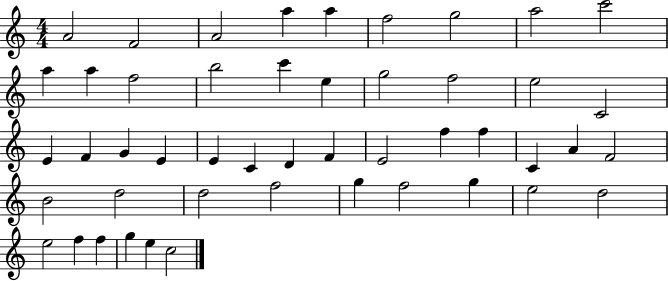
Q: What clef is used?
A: treble